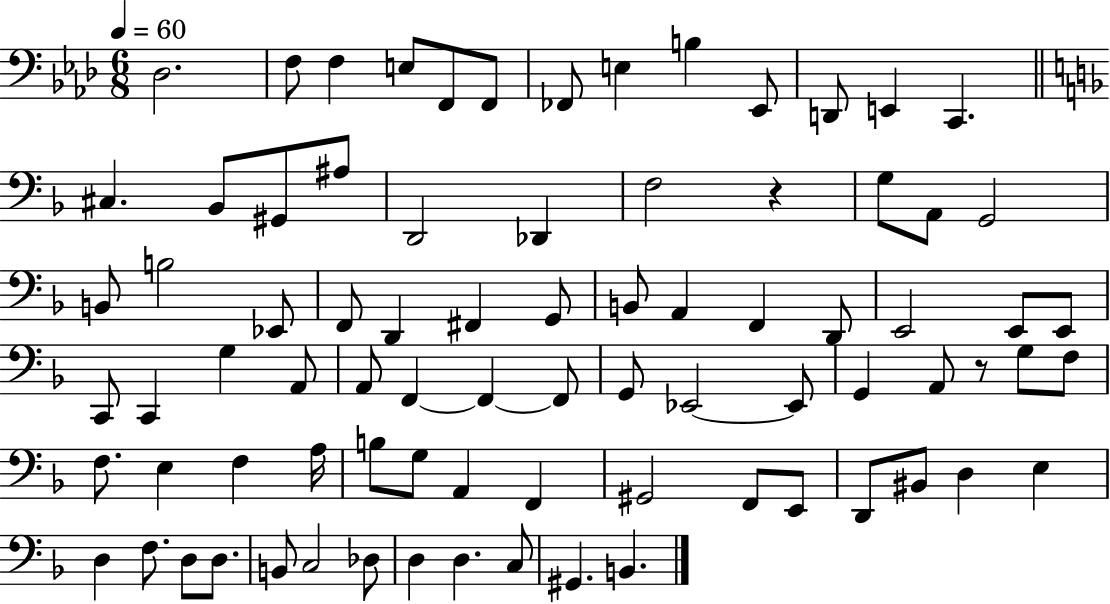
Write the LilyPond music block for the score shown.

{
  \clef bass
  \numericTimeSignature
  \time 6/8
  \key aes \major
  \tempo 4 = 60
  des2. | f8 f4 e8 f,8 f,8 | fes,8 e4 b4 ees,8 | d,8 e,4 c,4. | \break \bar "||" \break \key f \major cis4. bes,8 gis,8 ais8 | d,2 des,4 | f2 r4 | g8 a,8 g,2 | \break b,8 b2 ees,8 | f,8 d,4 fis,4 g,8 | b,8 a,4 f,4 d,8 | e,2 e,8 e,8 | \break c,8 c,4 g4 a,8 | a,8 f,4~ f,4~ f,8 | g,8 ees,2~ ees,8 | g,4 a,8 r8 g8 f8 | \break f8. e4 f4 a16 | b8 g8 a,4 f,4 | gis,2 f,8 e,8 | d,8 bis,8 d4 e4 | \break d4 f8. d8 d8. | b,8 c2 des8 | d4 d4. c8 | gis,4. b,4. | \break \bar "|."
}